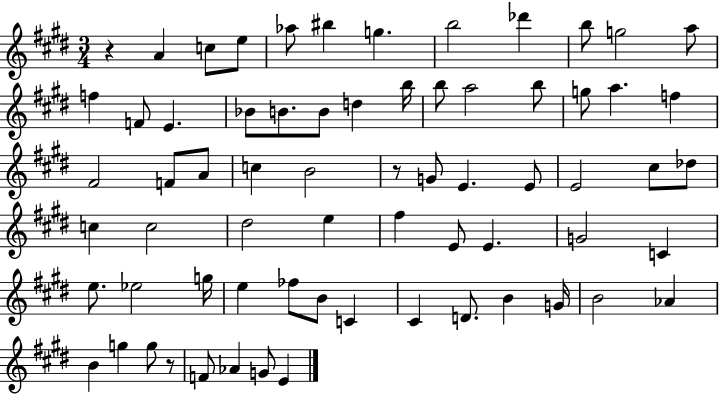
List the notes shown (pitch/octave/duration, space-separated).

R/q A4/q C5/e E5/e Ab5/e B#5/q G5/q. B5/h Db6/q B5/e G5/h A5/e F5/q F4/e E4/q. Bb4/e B4/e. B4/e D5/q B5/s B5/e A5/h B5/e G5/e A5/q. F5/q F#4/h F4/e A4/e C5/q B4/h R/e G4/e E4/q. E4/e E4/h C#5/e Db5/e C5/q C5/h D#5/h E5/q F#5/q E4/e E4/q. G4/h C4/q E5/e. Eb5/h G5/s E5/q Fb5/e B4/e C4/q C#4/q D4/e. B4/q G4/s B4/h Ab4/q B4/q G5/q G5/e R/e F4/e Ab4/q G4/e E4/q